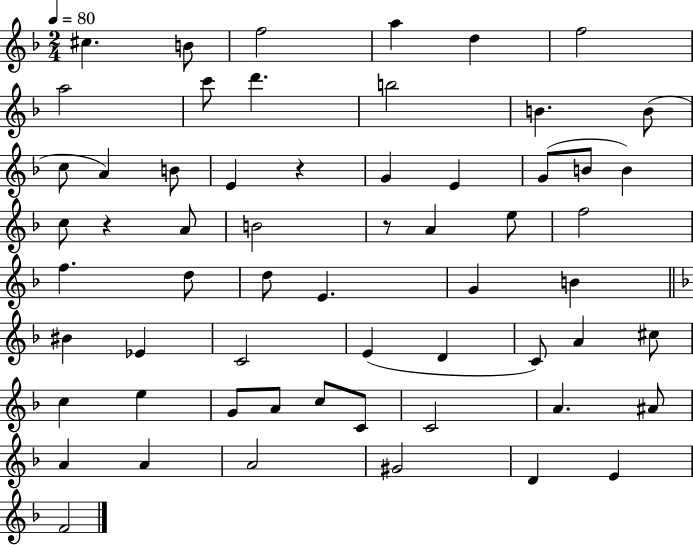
C#5/q. B4/e F5/h A5/q D5/q F5/h A5/h C6/e D6/q. B5/h B4/q. B4/e C5/e A4/q B4/e E4/q R/q G4/q E4/q G4/e B4/e B4/q C5/e R/q A4/e B4/h R/e A4/q E5/e F5/h F5/q. D5/e D5/e E4/q. G4/q B4/q B#4/q Eb4/q C4/h E4/q D4/q C4/e A4/q C#5/e C5/q E5/q G4/e A4/e C5/e C4/e C4/h A4/q. A#4/e A4/q A4/q A4/h G#4/h D4/q E4/q F4/h